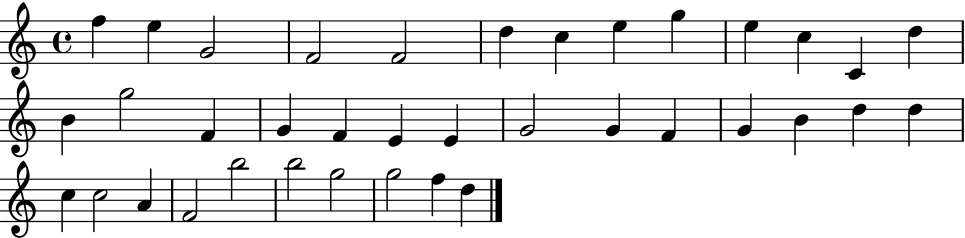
X:1
T:
M:C
L:1/8
K:C
f2 e2 G4 | F4 F4 | d2 c2 e2 g2 | e2 c2 C2 d2 |
B2 g4 F2 | G2 F2 E2 E2 | G4 G2 F2 | G2 B2 d2 d2 |
c2 c4 A2 | F4 b4 | b4 g4 | g4 f2 d2 |]